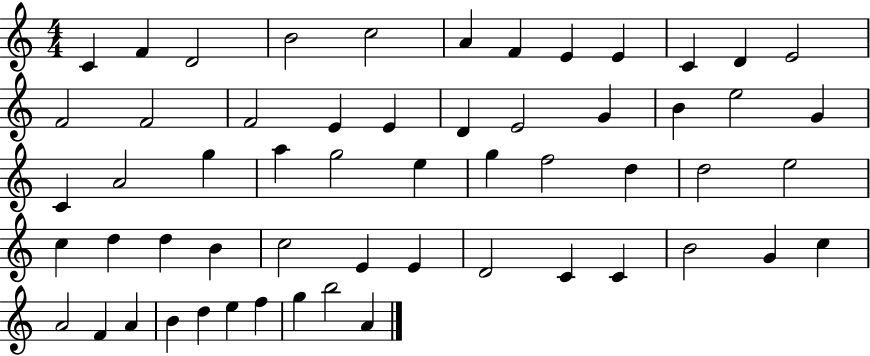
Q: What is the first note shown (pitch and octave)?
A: C4